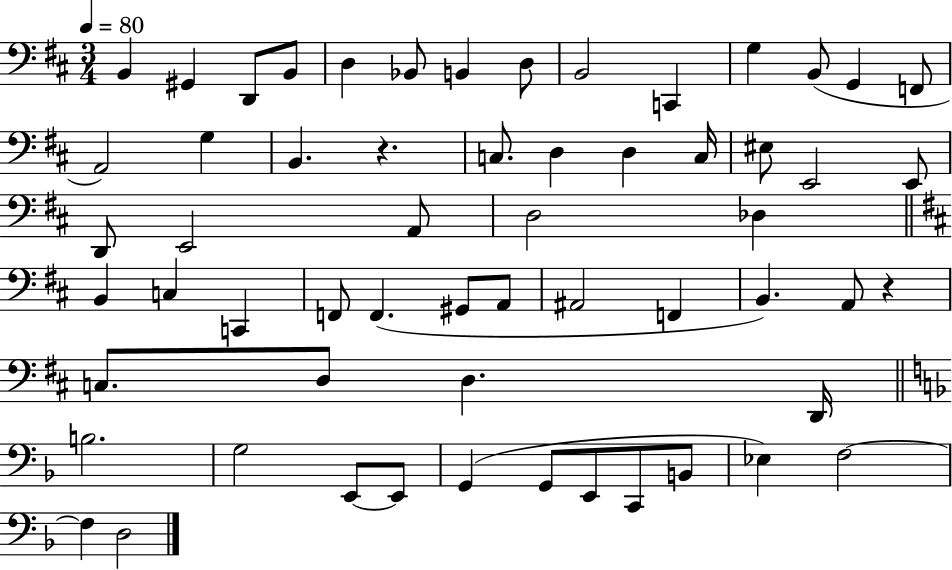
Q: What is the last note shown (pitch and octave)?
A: D3